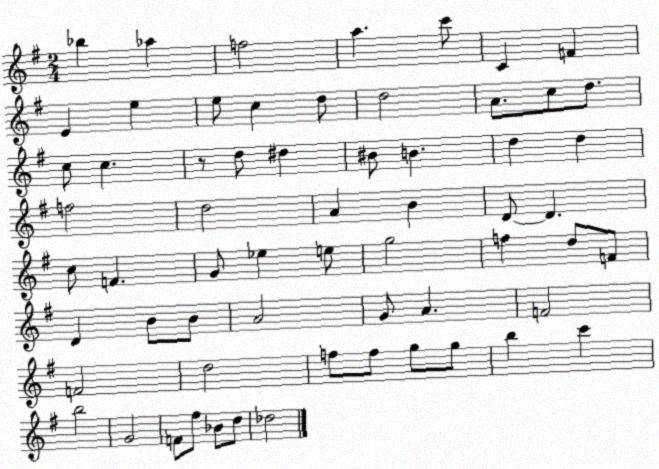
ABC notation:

X:1
T:
M:2/4
L:1/8
K:G
_b2 _a2 | =f4 | a3 c' | C2 =F2 |
E2 e2 | e c2 d | d4 | A3/2 c d3/2 |
c c3 | z d ^d2 | ^B =B3 | d2 d2 |
=f4 | d4 | A2 B2 | D- D3 |
c =F3 | G _e2 =e | g4 | =f2 d =F |
D2 B B | A4 | G A3 | =F4 |
=F4 | d4 | =f =f g g | b2 c'2 |
b4 | G4 | =F ^f _B d | _d4 |]